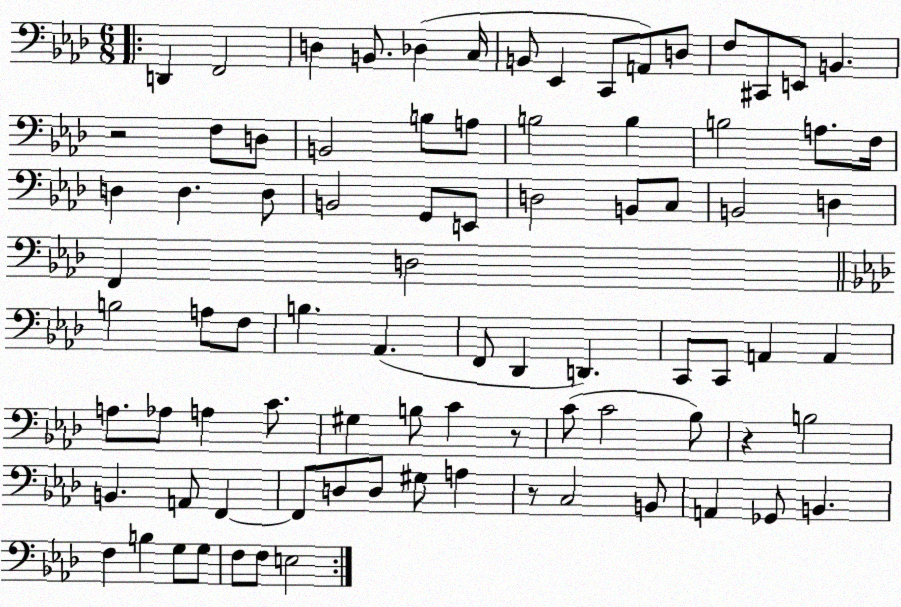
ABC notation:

X:1
T:
M:6/8
L:1/8
K:Ab clef=bass
|: =D,,2 F,,4 | =D,2 =B,,3/2 (_D,2 C,/2 | =B,, E,,2 C,, =A,,) =D, | F, ^C,, =E,, =B,,3 |
z4 F, =D, | =B,,4 =B, =A, | =B,4 =B,2 | =B,4 =A,3/2 F,/2 |
=D,2 =D,3 =D, | =B,,4 G,, =E,, | =D,4 =B,, C, | =B,,4 =D,2 |
F,,2 =D,4 ||
K:Fm clef=bass
=B,4 =A, F, | =B,3 (A,,3 | F,, D,,2 =D,,3) | C,, C,, =A,,2 =A,,2 |
=A,3/2 _A, =A,2 C3/2 | ^G,2 =B, C2 z | (C C4 B,) | z2 =B,4 |
=B,,3 =A,, F,,2- | F,, =D, =D, ^G, =A,2 | z C,4 =B,, | =A,,2 _G,, =B,,3 |
F,2 =B,2 G, G, | F, F, =E,4 :|